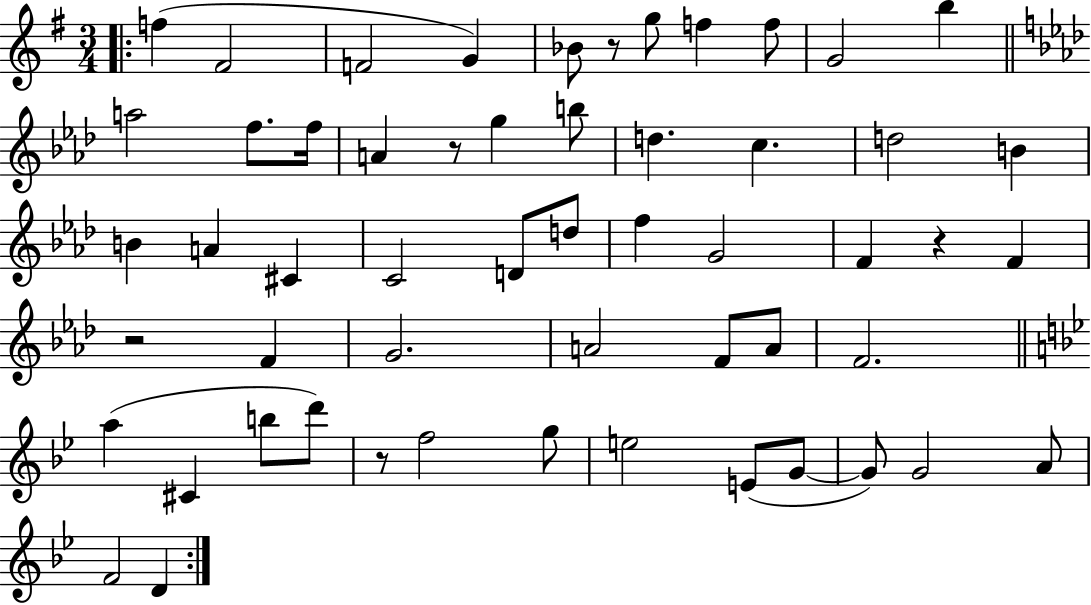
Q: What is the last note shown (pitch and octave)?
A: D4